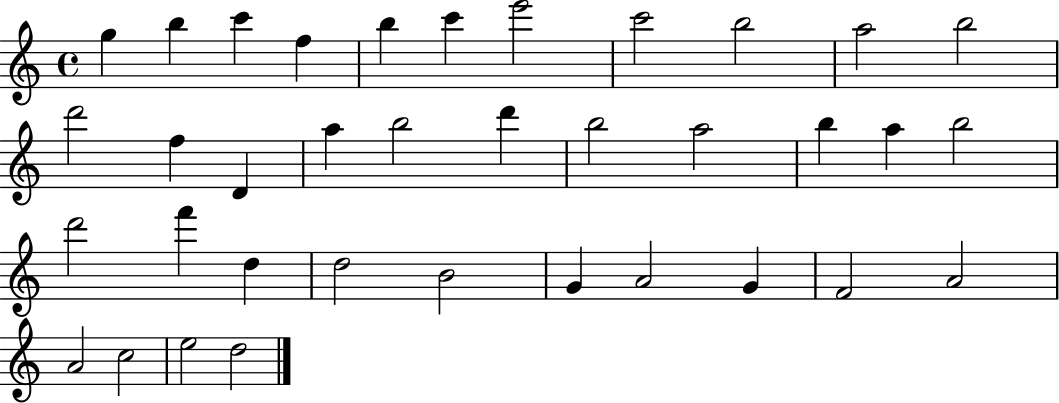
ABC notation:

X:1
T:
M:C
L:1/8
K:C
g2 b2 c'2 f2 | b2 c'2 e'4 | c'4 b4 | a4 b4 |
d'4 f2 D2 | a2 b4 d'2 | b4 a4 | b2 a2 b4 |
d'4 f'2 d2 | d4 B4 | G2 A4 G2 | F4 A4 |
A4 c4 | e4 d4 |]